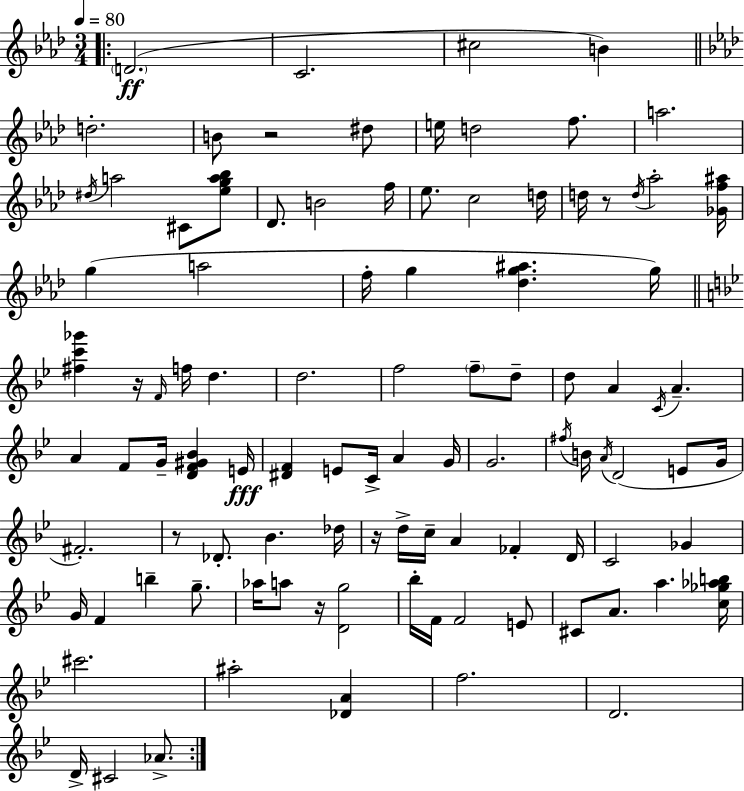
{
  \clef treble
  \numericTimeSignature
  \time 3/4
  \key aes \major
  \tempo 4 = 80
  \repeat volta 2 { \bar ".|:" \parenthesize d'2.(\ff | c'2. | cis''2 b'4) | \bar "||" \break \key aes \major d''2.-. | b'8 r2 dis''8 | e''16 d''2 f''8. | a''2. | \break \acciaccatura { dis''16 } a''2 cis'8 <ees'' g'' a'' bes''>8 | des'8. b'2 f''16 | ees''8. c''2 d''16 | d''16 r8 \acciaccatura { d''16 } aes''2-. <ges' f'' ais''>16 | \break g''4( a''2 | f''16-. g''4 <des'' g'' ais''>4. g''16) | \bar "||" \break \key bes \major <fis'' c''' ges'''>4 r16 \grace { f'16 } f''16 d''4. | d''2. | f''2 \parenthesize f''8-- d''8-- | d''8 a'4 \acciaccatura { c'16 } a'4.-- | \break a'4 f'8 g'16-- <d' f' gis' bes'>4 e'16\fff | <dis' f'>4 e'8 c'16-> a'4 g'16 | g'2. | \acciaccatura { fis''16 } b'16 \acciaccatura { a'16 }( d'2 e'8 g'16 | \break fis'2.-.) | r8 des'8.-. bes'4. des''16 | r16 d''16-> c''16-- a'4 fes'4-. d'16 | c'2 ges'4 | \break g'16 f'4 b''4-- g''8.-- | aes''16 a''8 r16 <d' g''>2 | bes''16-. f'16 f'2 e'8 | cis'8 a'8. a''4. <c'' ges'' aes'' b''>16 | \break cis'''2. | ais''2-. <des' a'>4 | f''2. | d'2. | \break d'16-> cis'2 aes'8.-> | }
}